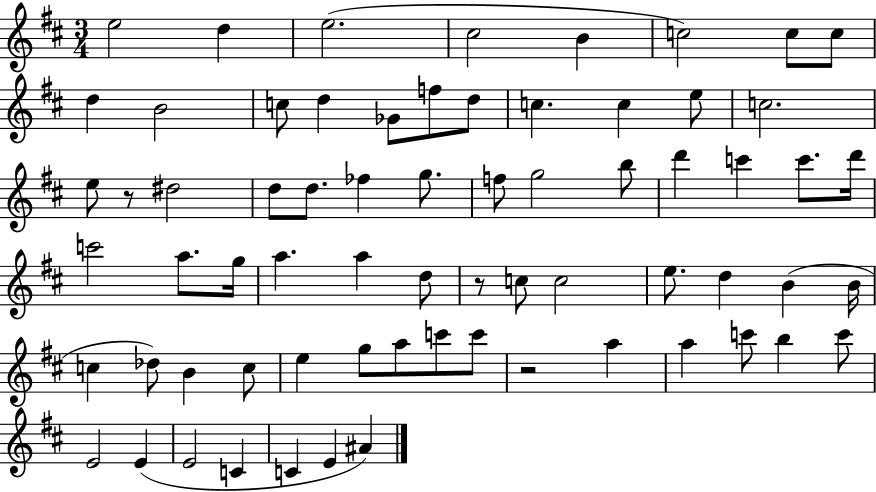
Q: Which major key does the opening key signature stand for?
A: D major